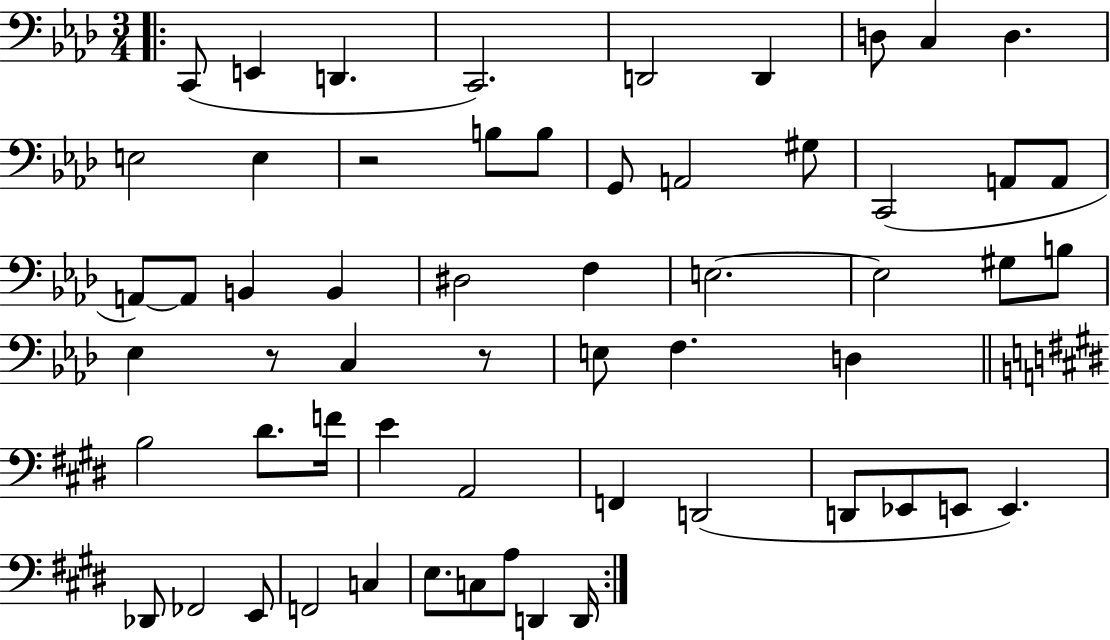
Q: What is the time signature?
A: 3/4